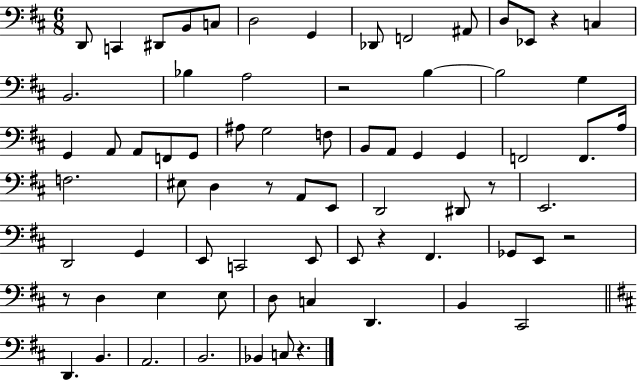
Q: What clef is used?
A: bass